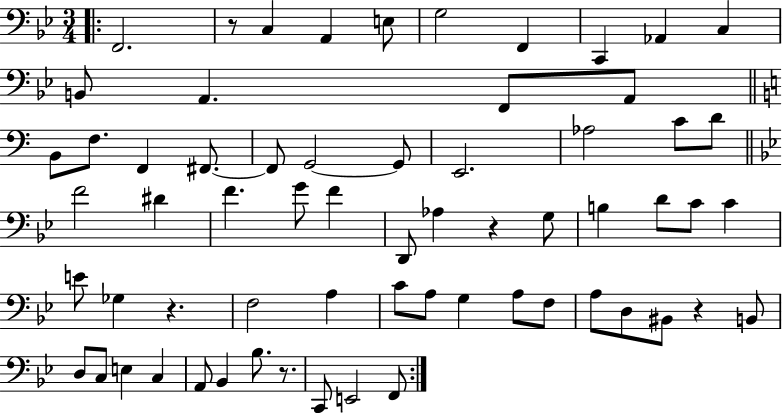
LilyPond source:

{
  \clef bass
  \numericTimeSignature
  \time 3/4
  \key bes \major
  \repeat volta 2 { \bar ".|:" f,2. | r8 c4 a,4 e8 | g2 f,4 | c,4 aes,4 c4 | \break b,8 a,4. f,8 a,8 | \bar "||" \break \key a \minor b,8 f8. f,4 fis,8.~ | fis,8 g,2~ g,8 | e,2. | aes2 c'8 d'8 | \break \bar "||" \break \key bes \major f'2 dis'4 | f'4. g'8 f'4 | d,8 aes4 r4 g8 | b4 d'8 c'8 c'4 | \break e'8 ges4 r4. | f2 a4 | c'8 a8 g4 a8 f8 | a8 d8 bis,8 r4 b,8 | \break d8 c8 e4 c4 | a,8 bes,4 bes8. r8. | c,8 e,2 f,8 | }
}